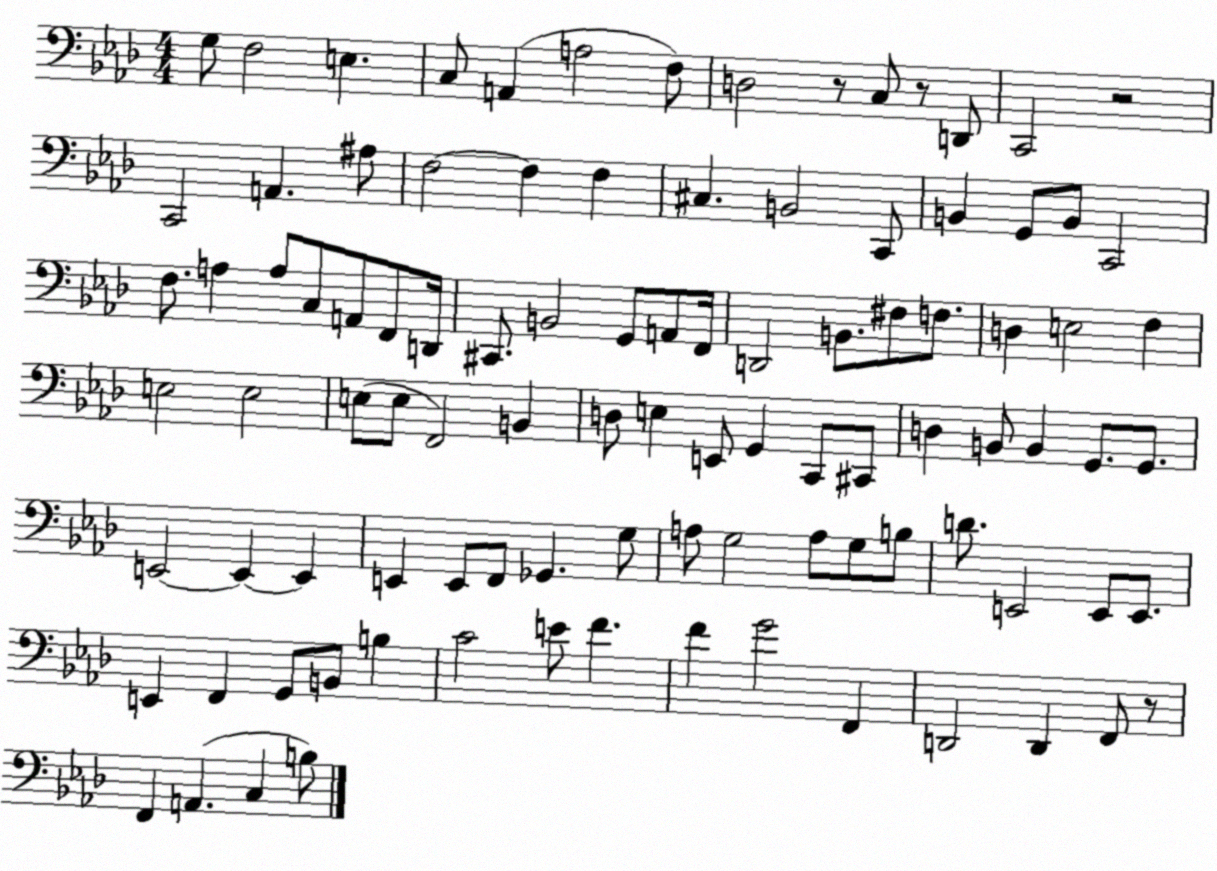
X:1
T:
M:4/4
L:1/8
K:Ab clef=bass
G, F,4 =E,3 | C, (=A,,2 =A,4 F,) | =D,4 z C, z =D,, | C,,4 z4 |
C,,4 =A,,3 ^A, | F,4- F,2 F,2 | ^C,3 =B,,4 =C,, | =B,,2 G,, =B,, C,,4 |
F,3/2 =A,2 =A, C, =A,, F,, =D,,/2 | ^C,,3/2 =B,,4 G,, =A,, F,,/2 | =D,,4 =B,,3/2 ^F, =F,3/2 | =D,2 =E,4 F,2 |
=E,4 =E,4 | (=E, =E, F,,4) =B,,2 | =D, =E,2 =E,, G,,2 C,, ^C,, | =D,2 =B,, =B,,2 G,,3/2 G,,3/2 |
=E,,4- =E,,2- =E,,2 | =E,,2 =E,, F,, _G,,3 =G, | =A, G,4 =A, G, =B, | =D3/2 =E,,4 =E,, =E,,3/2 |
=E,,2 F,,2 G,, =B,, =B,2 | C4 =E F3 | F2 G4 F,,2 | =D,,4 =D,,2 F,, z |
F,,2 (=A,,3 C,2 =B,) |]